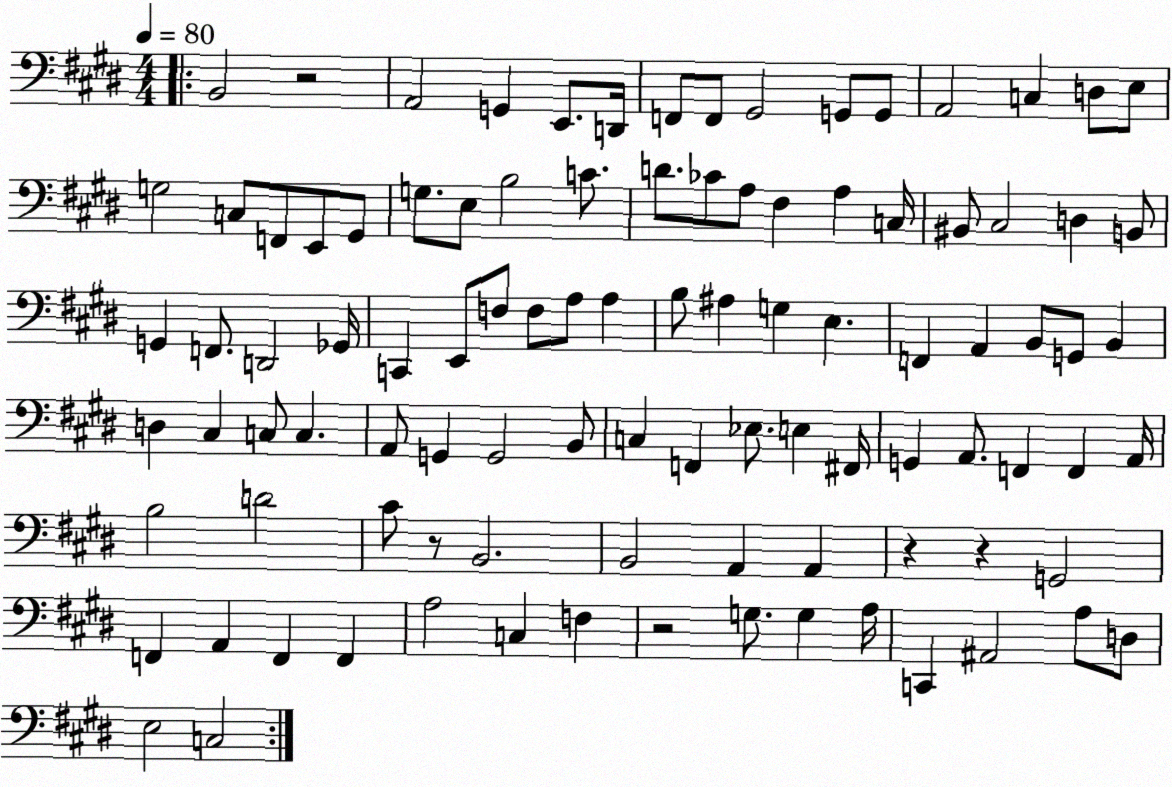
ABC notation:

X:1
T:
M:4/4
L:1/8
Q:1/4=80
K:E clef=bass
|: B,,4 z4 | A,,4 =G,,2 E,,3/2 =D,,/2 | =F,, =F,, G,,4 =G,, =G,, | A,,4 =C,2 =D, E, |
=G,4 =C, =F,, E,, ^G,, | =G,3/2 E, B,4 =C3/2 | =D3/2 _C A, F,2 A,2 =C,/2 | ^B,, C,4 =D,2 =B,, |
=G,,2 =F,,3/2 =D,,4 _G,,/2 | =C,,2 E,, =F, =F, A, A,2 | B, ^A,2 =G,2 E,3 | =F,,2 A,,2 B,, =G,, B,,2 |
=D,2 C,2 =C, =C,3 | A,, =G,,2 =G,,4 B,, | =C,2 =F,,2 _E,3/2 =E,2 ^F,,/2 | =G,,2 A,,3/2 =F,,2 =F,,2 A,,/2 |
B,4 =D4 | C z B,,6 | B,,4 A,,2 A,,2 | z2 z2 =G,,4 |
=F,,2 A,,2 =F,,2 =F,,2 | A,4 =C,2 =F,2 | z4 =G,3/2 =G,2 A,/2 | =C,,2 ^A,,4 =A, =D, |
E,4 =C,4 :|